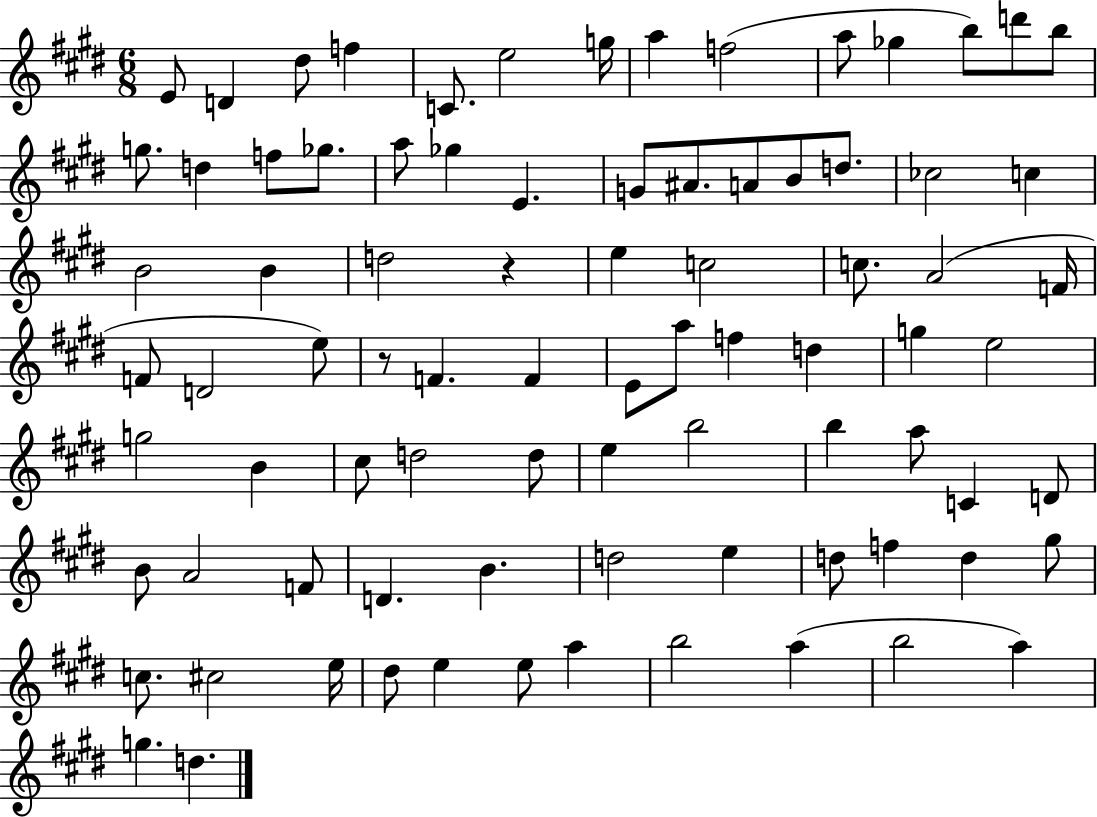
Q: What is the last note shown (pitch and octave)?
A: D5